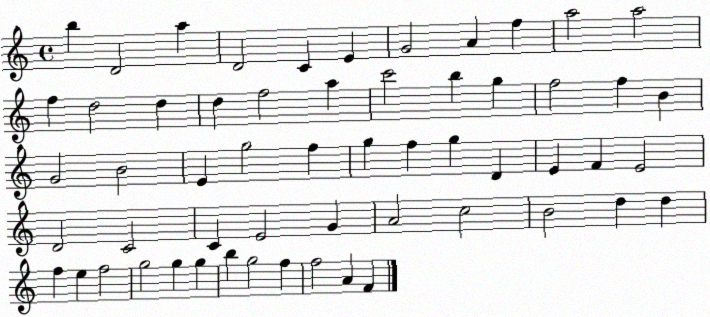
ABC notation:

X:1
T:
M:C
L:1/8
K:C
b2 D4 a2 | D4 C2 E2 | G4 A2 f2 | a4 a4 |
f2 d4 d2 | d2 f4 a2 | c'4 b2 g2 | f4 f2 B2 |
G4 B4 | E2 g4 f2 | g2 f2 g2 D2 | E2 F2 E4 |
D4 C4 | C2 E4 G2 | A4 c4 | B4 d2 d2 |
f2 e2 f4 | g4 g2 g2 | b2 g4 f2 | f4 A2 F2 |]